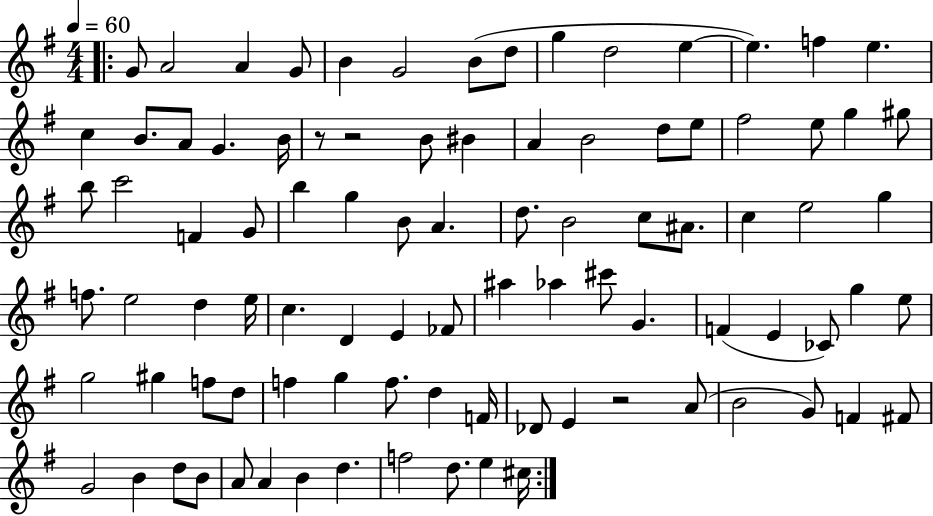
G4/e A4/h A4/q G4/e B4/q G4/h B4/e D5/e G5/q D5/h E5/q E5/q. F5/q E5/q. C5/q B4/e. A4/e G4/q. B4/s R/e R/h B4/e B#4/q A4/q B4/h D5/e E5/e F#5/h E5/e G5/q G#5/e B5/e C6/h F4/q G4/e B5/q G5/q B4/e A4/q. D5/e. B4/h C5/e A#4/e. C5/q E5/h G5/q F5/e. E5/h D5/q E5/s C5/q. D4/q E4/q Fb4/e A#5/q Ab5/q C#6/e G4/q. F4/q E4/q Cb4/e G5/q E5/e G5/h G#5/q F5/e D5/e F5/q G5/q F5/e. D5/q F4/s Db4/e E4/q R/h A4/e B4/h G4/e F4/q F#4/e G4/h B4/q D5/e B4/e A4/e A4/q B4/q D5/q. F5/h D5/e. E5/q C#5/s